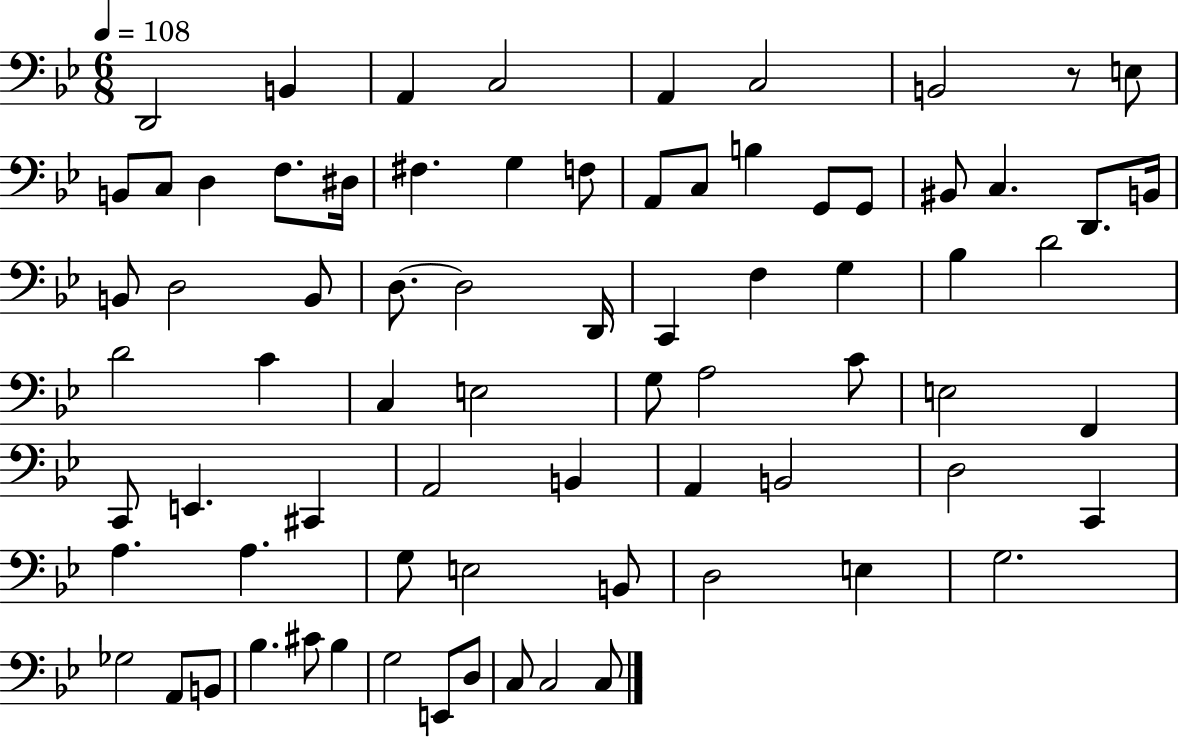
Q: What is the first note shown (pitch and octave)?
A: D2